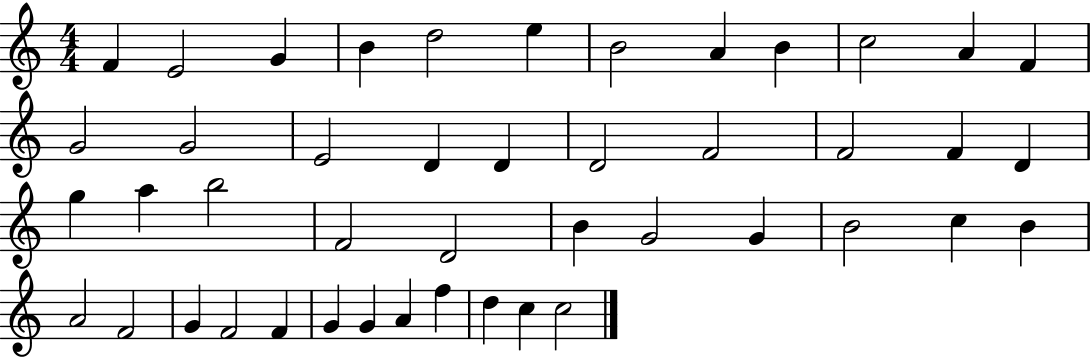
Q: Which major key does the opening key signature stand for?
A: C major